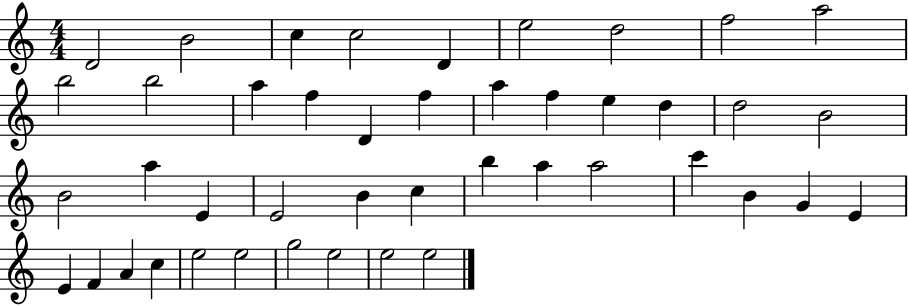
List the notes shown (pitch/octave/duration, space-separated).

D4/h B4/h C5/q C5/h D4/q E5/h D5/h F5/h A5/h B5/h B5/h A5/q F5/q D4/q F5/q A5/q F5/q E5/q D5/q D5/h B4/h B4/h A5/q E4/q E4/h B4/q C5/q B5/q A5/q A5/h C6/q B4/q G4/q E4/q E4/q F4/q A4/q C5/q E5/h E5/h G5/h E5/h E5/h E5/h